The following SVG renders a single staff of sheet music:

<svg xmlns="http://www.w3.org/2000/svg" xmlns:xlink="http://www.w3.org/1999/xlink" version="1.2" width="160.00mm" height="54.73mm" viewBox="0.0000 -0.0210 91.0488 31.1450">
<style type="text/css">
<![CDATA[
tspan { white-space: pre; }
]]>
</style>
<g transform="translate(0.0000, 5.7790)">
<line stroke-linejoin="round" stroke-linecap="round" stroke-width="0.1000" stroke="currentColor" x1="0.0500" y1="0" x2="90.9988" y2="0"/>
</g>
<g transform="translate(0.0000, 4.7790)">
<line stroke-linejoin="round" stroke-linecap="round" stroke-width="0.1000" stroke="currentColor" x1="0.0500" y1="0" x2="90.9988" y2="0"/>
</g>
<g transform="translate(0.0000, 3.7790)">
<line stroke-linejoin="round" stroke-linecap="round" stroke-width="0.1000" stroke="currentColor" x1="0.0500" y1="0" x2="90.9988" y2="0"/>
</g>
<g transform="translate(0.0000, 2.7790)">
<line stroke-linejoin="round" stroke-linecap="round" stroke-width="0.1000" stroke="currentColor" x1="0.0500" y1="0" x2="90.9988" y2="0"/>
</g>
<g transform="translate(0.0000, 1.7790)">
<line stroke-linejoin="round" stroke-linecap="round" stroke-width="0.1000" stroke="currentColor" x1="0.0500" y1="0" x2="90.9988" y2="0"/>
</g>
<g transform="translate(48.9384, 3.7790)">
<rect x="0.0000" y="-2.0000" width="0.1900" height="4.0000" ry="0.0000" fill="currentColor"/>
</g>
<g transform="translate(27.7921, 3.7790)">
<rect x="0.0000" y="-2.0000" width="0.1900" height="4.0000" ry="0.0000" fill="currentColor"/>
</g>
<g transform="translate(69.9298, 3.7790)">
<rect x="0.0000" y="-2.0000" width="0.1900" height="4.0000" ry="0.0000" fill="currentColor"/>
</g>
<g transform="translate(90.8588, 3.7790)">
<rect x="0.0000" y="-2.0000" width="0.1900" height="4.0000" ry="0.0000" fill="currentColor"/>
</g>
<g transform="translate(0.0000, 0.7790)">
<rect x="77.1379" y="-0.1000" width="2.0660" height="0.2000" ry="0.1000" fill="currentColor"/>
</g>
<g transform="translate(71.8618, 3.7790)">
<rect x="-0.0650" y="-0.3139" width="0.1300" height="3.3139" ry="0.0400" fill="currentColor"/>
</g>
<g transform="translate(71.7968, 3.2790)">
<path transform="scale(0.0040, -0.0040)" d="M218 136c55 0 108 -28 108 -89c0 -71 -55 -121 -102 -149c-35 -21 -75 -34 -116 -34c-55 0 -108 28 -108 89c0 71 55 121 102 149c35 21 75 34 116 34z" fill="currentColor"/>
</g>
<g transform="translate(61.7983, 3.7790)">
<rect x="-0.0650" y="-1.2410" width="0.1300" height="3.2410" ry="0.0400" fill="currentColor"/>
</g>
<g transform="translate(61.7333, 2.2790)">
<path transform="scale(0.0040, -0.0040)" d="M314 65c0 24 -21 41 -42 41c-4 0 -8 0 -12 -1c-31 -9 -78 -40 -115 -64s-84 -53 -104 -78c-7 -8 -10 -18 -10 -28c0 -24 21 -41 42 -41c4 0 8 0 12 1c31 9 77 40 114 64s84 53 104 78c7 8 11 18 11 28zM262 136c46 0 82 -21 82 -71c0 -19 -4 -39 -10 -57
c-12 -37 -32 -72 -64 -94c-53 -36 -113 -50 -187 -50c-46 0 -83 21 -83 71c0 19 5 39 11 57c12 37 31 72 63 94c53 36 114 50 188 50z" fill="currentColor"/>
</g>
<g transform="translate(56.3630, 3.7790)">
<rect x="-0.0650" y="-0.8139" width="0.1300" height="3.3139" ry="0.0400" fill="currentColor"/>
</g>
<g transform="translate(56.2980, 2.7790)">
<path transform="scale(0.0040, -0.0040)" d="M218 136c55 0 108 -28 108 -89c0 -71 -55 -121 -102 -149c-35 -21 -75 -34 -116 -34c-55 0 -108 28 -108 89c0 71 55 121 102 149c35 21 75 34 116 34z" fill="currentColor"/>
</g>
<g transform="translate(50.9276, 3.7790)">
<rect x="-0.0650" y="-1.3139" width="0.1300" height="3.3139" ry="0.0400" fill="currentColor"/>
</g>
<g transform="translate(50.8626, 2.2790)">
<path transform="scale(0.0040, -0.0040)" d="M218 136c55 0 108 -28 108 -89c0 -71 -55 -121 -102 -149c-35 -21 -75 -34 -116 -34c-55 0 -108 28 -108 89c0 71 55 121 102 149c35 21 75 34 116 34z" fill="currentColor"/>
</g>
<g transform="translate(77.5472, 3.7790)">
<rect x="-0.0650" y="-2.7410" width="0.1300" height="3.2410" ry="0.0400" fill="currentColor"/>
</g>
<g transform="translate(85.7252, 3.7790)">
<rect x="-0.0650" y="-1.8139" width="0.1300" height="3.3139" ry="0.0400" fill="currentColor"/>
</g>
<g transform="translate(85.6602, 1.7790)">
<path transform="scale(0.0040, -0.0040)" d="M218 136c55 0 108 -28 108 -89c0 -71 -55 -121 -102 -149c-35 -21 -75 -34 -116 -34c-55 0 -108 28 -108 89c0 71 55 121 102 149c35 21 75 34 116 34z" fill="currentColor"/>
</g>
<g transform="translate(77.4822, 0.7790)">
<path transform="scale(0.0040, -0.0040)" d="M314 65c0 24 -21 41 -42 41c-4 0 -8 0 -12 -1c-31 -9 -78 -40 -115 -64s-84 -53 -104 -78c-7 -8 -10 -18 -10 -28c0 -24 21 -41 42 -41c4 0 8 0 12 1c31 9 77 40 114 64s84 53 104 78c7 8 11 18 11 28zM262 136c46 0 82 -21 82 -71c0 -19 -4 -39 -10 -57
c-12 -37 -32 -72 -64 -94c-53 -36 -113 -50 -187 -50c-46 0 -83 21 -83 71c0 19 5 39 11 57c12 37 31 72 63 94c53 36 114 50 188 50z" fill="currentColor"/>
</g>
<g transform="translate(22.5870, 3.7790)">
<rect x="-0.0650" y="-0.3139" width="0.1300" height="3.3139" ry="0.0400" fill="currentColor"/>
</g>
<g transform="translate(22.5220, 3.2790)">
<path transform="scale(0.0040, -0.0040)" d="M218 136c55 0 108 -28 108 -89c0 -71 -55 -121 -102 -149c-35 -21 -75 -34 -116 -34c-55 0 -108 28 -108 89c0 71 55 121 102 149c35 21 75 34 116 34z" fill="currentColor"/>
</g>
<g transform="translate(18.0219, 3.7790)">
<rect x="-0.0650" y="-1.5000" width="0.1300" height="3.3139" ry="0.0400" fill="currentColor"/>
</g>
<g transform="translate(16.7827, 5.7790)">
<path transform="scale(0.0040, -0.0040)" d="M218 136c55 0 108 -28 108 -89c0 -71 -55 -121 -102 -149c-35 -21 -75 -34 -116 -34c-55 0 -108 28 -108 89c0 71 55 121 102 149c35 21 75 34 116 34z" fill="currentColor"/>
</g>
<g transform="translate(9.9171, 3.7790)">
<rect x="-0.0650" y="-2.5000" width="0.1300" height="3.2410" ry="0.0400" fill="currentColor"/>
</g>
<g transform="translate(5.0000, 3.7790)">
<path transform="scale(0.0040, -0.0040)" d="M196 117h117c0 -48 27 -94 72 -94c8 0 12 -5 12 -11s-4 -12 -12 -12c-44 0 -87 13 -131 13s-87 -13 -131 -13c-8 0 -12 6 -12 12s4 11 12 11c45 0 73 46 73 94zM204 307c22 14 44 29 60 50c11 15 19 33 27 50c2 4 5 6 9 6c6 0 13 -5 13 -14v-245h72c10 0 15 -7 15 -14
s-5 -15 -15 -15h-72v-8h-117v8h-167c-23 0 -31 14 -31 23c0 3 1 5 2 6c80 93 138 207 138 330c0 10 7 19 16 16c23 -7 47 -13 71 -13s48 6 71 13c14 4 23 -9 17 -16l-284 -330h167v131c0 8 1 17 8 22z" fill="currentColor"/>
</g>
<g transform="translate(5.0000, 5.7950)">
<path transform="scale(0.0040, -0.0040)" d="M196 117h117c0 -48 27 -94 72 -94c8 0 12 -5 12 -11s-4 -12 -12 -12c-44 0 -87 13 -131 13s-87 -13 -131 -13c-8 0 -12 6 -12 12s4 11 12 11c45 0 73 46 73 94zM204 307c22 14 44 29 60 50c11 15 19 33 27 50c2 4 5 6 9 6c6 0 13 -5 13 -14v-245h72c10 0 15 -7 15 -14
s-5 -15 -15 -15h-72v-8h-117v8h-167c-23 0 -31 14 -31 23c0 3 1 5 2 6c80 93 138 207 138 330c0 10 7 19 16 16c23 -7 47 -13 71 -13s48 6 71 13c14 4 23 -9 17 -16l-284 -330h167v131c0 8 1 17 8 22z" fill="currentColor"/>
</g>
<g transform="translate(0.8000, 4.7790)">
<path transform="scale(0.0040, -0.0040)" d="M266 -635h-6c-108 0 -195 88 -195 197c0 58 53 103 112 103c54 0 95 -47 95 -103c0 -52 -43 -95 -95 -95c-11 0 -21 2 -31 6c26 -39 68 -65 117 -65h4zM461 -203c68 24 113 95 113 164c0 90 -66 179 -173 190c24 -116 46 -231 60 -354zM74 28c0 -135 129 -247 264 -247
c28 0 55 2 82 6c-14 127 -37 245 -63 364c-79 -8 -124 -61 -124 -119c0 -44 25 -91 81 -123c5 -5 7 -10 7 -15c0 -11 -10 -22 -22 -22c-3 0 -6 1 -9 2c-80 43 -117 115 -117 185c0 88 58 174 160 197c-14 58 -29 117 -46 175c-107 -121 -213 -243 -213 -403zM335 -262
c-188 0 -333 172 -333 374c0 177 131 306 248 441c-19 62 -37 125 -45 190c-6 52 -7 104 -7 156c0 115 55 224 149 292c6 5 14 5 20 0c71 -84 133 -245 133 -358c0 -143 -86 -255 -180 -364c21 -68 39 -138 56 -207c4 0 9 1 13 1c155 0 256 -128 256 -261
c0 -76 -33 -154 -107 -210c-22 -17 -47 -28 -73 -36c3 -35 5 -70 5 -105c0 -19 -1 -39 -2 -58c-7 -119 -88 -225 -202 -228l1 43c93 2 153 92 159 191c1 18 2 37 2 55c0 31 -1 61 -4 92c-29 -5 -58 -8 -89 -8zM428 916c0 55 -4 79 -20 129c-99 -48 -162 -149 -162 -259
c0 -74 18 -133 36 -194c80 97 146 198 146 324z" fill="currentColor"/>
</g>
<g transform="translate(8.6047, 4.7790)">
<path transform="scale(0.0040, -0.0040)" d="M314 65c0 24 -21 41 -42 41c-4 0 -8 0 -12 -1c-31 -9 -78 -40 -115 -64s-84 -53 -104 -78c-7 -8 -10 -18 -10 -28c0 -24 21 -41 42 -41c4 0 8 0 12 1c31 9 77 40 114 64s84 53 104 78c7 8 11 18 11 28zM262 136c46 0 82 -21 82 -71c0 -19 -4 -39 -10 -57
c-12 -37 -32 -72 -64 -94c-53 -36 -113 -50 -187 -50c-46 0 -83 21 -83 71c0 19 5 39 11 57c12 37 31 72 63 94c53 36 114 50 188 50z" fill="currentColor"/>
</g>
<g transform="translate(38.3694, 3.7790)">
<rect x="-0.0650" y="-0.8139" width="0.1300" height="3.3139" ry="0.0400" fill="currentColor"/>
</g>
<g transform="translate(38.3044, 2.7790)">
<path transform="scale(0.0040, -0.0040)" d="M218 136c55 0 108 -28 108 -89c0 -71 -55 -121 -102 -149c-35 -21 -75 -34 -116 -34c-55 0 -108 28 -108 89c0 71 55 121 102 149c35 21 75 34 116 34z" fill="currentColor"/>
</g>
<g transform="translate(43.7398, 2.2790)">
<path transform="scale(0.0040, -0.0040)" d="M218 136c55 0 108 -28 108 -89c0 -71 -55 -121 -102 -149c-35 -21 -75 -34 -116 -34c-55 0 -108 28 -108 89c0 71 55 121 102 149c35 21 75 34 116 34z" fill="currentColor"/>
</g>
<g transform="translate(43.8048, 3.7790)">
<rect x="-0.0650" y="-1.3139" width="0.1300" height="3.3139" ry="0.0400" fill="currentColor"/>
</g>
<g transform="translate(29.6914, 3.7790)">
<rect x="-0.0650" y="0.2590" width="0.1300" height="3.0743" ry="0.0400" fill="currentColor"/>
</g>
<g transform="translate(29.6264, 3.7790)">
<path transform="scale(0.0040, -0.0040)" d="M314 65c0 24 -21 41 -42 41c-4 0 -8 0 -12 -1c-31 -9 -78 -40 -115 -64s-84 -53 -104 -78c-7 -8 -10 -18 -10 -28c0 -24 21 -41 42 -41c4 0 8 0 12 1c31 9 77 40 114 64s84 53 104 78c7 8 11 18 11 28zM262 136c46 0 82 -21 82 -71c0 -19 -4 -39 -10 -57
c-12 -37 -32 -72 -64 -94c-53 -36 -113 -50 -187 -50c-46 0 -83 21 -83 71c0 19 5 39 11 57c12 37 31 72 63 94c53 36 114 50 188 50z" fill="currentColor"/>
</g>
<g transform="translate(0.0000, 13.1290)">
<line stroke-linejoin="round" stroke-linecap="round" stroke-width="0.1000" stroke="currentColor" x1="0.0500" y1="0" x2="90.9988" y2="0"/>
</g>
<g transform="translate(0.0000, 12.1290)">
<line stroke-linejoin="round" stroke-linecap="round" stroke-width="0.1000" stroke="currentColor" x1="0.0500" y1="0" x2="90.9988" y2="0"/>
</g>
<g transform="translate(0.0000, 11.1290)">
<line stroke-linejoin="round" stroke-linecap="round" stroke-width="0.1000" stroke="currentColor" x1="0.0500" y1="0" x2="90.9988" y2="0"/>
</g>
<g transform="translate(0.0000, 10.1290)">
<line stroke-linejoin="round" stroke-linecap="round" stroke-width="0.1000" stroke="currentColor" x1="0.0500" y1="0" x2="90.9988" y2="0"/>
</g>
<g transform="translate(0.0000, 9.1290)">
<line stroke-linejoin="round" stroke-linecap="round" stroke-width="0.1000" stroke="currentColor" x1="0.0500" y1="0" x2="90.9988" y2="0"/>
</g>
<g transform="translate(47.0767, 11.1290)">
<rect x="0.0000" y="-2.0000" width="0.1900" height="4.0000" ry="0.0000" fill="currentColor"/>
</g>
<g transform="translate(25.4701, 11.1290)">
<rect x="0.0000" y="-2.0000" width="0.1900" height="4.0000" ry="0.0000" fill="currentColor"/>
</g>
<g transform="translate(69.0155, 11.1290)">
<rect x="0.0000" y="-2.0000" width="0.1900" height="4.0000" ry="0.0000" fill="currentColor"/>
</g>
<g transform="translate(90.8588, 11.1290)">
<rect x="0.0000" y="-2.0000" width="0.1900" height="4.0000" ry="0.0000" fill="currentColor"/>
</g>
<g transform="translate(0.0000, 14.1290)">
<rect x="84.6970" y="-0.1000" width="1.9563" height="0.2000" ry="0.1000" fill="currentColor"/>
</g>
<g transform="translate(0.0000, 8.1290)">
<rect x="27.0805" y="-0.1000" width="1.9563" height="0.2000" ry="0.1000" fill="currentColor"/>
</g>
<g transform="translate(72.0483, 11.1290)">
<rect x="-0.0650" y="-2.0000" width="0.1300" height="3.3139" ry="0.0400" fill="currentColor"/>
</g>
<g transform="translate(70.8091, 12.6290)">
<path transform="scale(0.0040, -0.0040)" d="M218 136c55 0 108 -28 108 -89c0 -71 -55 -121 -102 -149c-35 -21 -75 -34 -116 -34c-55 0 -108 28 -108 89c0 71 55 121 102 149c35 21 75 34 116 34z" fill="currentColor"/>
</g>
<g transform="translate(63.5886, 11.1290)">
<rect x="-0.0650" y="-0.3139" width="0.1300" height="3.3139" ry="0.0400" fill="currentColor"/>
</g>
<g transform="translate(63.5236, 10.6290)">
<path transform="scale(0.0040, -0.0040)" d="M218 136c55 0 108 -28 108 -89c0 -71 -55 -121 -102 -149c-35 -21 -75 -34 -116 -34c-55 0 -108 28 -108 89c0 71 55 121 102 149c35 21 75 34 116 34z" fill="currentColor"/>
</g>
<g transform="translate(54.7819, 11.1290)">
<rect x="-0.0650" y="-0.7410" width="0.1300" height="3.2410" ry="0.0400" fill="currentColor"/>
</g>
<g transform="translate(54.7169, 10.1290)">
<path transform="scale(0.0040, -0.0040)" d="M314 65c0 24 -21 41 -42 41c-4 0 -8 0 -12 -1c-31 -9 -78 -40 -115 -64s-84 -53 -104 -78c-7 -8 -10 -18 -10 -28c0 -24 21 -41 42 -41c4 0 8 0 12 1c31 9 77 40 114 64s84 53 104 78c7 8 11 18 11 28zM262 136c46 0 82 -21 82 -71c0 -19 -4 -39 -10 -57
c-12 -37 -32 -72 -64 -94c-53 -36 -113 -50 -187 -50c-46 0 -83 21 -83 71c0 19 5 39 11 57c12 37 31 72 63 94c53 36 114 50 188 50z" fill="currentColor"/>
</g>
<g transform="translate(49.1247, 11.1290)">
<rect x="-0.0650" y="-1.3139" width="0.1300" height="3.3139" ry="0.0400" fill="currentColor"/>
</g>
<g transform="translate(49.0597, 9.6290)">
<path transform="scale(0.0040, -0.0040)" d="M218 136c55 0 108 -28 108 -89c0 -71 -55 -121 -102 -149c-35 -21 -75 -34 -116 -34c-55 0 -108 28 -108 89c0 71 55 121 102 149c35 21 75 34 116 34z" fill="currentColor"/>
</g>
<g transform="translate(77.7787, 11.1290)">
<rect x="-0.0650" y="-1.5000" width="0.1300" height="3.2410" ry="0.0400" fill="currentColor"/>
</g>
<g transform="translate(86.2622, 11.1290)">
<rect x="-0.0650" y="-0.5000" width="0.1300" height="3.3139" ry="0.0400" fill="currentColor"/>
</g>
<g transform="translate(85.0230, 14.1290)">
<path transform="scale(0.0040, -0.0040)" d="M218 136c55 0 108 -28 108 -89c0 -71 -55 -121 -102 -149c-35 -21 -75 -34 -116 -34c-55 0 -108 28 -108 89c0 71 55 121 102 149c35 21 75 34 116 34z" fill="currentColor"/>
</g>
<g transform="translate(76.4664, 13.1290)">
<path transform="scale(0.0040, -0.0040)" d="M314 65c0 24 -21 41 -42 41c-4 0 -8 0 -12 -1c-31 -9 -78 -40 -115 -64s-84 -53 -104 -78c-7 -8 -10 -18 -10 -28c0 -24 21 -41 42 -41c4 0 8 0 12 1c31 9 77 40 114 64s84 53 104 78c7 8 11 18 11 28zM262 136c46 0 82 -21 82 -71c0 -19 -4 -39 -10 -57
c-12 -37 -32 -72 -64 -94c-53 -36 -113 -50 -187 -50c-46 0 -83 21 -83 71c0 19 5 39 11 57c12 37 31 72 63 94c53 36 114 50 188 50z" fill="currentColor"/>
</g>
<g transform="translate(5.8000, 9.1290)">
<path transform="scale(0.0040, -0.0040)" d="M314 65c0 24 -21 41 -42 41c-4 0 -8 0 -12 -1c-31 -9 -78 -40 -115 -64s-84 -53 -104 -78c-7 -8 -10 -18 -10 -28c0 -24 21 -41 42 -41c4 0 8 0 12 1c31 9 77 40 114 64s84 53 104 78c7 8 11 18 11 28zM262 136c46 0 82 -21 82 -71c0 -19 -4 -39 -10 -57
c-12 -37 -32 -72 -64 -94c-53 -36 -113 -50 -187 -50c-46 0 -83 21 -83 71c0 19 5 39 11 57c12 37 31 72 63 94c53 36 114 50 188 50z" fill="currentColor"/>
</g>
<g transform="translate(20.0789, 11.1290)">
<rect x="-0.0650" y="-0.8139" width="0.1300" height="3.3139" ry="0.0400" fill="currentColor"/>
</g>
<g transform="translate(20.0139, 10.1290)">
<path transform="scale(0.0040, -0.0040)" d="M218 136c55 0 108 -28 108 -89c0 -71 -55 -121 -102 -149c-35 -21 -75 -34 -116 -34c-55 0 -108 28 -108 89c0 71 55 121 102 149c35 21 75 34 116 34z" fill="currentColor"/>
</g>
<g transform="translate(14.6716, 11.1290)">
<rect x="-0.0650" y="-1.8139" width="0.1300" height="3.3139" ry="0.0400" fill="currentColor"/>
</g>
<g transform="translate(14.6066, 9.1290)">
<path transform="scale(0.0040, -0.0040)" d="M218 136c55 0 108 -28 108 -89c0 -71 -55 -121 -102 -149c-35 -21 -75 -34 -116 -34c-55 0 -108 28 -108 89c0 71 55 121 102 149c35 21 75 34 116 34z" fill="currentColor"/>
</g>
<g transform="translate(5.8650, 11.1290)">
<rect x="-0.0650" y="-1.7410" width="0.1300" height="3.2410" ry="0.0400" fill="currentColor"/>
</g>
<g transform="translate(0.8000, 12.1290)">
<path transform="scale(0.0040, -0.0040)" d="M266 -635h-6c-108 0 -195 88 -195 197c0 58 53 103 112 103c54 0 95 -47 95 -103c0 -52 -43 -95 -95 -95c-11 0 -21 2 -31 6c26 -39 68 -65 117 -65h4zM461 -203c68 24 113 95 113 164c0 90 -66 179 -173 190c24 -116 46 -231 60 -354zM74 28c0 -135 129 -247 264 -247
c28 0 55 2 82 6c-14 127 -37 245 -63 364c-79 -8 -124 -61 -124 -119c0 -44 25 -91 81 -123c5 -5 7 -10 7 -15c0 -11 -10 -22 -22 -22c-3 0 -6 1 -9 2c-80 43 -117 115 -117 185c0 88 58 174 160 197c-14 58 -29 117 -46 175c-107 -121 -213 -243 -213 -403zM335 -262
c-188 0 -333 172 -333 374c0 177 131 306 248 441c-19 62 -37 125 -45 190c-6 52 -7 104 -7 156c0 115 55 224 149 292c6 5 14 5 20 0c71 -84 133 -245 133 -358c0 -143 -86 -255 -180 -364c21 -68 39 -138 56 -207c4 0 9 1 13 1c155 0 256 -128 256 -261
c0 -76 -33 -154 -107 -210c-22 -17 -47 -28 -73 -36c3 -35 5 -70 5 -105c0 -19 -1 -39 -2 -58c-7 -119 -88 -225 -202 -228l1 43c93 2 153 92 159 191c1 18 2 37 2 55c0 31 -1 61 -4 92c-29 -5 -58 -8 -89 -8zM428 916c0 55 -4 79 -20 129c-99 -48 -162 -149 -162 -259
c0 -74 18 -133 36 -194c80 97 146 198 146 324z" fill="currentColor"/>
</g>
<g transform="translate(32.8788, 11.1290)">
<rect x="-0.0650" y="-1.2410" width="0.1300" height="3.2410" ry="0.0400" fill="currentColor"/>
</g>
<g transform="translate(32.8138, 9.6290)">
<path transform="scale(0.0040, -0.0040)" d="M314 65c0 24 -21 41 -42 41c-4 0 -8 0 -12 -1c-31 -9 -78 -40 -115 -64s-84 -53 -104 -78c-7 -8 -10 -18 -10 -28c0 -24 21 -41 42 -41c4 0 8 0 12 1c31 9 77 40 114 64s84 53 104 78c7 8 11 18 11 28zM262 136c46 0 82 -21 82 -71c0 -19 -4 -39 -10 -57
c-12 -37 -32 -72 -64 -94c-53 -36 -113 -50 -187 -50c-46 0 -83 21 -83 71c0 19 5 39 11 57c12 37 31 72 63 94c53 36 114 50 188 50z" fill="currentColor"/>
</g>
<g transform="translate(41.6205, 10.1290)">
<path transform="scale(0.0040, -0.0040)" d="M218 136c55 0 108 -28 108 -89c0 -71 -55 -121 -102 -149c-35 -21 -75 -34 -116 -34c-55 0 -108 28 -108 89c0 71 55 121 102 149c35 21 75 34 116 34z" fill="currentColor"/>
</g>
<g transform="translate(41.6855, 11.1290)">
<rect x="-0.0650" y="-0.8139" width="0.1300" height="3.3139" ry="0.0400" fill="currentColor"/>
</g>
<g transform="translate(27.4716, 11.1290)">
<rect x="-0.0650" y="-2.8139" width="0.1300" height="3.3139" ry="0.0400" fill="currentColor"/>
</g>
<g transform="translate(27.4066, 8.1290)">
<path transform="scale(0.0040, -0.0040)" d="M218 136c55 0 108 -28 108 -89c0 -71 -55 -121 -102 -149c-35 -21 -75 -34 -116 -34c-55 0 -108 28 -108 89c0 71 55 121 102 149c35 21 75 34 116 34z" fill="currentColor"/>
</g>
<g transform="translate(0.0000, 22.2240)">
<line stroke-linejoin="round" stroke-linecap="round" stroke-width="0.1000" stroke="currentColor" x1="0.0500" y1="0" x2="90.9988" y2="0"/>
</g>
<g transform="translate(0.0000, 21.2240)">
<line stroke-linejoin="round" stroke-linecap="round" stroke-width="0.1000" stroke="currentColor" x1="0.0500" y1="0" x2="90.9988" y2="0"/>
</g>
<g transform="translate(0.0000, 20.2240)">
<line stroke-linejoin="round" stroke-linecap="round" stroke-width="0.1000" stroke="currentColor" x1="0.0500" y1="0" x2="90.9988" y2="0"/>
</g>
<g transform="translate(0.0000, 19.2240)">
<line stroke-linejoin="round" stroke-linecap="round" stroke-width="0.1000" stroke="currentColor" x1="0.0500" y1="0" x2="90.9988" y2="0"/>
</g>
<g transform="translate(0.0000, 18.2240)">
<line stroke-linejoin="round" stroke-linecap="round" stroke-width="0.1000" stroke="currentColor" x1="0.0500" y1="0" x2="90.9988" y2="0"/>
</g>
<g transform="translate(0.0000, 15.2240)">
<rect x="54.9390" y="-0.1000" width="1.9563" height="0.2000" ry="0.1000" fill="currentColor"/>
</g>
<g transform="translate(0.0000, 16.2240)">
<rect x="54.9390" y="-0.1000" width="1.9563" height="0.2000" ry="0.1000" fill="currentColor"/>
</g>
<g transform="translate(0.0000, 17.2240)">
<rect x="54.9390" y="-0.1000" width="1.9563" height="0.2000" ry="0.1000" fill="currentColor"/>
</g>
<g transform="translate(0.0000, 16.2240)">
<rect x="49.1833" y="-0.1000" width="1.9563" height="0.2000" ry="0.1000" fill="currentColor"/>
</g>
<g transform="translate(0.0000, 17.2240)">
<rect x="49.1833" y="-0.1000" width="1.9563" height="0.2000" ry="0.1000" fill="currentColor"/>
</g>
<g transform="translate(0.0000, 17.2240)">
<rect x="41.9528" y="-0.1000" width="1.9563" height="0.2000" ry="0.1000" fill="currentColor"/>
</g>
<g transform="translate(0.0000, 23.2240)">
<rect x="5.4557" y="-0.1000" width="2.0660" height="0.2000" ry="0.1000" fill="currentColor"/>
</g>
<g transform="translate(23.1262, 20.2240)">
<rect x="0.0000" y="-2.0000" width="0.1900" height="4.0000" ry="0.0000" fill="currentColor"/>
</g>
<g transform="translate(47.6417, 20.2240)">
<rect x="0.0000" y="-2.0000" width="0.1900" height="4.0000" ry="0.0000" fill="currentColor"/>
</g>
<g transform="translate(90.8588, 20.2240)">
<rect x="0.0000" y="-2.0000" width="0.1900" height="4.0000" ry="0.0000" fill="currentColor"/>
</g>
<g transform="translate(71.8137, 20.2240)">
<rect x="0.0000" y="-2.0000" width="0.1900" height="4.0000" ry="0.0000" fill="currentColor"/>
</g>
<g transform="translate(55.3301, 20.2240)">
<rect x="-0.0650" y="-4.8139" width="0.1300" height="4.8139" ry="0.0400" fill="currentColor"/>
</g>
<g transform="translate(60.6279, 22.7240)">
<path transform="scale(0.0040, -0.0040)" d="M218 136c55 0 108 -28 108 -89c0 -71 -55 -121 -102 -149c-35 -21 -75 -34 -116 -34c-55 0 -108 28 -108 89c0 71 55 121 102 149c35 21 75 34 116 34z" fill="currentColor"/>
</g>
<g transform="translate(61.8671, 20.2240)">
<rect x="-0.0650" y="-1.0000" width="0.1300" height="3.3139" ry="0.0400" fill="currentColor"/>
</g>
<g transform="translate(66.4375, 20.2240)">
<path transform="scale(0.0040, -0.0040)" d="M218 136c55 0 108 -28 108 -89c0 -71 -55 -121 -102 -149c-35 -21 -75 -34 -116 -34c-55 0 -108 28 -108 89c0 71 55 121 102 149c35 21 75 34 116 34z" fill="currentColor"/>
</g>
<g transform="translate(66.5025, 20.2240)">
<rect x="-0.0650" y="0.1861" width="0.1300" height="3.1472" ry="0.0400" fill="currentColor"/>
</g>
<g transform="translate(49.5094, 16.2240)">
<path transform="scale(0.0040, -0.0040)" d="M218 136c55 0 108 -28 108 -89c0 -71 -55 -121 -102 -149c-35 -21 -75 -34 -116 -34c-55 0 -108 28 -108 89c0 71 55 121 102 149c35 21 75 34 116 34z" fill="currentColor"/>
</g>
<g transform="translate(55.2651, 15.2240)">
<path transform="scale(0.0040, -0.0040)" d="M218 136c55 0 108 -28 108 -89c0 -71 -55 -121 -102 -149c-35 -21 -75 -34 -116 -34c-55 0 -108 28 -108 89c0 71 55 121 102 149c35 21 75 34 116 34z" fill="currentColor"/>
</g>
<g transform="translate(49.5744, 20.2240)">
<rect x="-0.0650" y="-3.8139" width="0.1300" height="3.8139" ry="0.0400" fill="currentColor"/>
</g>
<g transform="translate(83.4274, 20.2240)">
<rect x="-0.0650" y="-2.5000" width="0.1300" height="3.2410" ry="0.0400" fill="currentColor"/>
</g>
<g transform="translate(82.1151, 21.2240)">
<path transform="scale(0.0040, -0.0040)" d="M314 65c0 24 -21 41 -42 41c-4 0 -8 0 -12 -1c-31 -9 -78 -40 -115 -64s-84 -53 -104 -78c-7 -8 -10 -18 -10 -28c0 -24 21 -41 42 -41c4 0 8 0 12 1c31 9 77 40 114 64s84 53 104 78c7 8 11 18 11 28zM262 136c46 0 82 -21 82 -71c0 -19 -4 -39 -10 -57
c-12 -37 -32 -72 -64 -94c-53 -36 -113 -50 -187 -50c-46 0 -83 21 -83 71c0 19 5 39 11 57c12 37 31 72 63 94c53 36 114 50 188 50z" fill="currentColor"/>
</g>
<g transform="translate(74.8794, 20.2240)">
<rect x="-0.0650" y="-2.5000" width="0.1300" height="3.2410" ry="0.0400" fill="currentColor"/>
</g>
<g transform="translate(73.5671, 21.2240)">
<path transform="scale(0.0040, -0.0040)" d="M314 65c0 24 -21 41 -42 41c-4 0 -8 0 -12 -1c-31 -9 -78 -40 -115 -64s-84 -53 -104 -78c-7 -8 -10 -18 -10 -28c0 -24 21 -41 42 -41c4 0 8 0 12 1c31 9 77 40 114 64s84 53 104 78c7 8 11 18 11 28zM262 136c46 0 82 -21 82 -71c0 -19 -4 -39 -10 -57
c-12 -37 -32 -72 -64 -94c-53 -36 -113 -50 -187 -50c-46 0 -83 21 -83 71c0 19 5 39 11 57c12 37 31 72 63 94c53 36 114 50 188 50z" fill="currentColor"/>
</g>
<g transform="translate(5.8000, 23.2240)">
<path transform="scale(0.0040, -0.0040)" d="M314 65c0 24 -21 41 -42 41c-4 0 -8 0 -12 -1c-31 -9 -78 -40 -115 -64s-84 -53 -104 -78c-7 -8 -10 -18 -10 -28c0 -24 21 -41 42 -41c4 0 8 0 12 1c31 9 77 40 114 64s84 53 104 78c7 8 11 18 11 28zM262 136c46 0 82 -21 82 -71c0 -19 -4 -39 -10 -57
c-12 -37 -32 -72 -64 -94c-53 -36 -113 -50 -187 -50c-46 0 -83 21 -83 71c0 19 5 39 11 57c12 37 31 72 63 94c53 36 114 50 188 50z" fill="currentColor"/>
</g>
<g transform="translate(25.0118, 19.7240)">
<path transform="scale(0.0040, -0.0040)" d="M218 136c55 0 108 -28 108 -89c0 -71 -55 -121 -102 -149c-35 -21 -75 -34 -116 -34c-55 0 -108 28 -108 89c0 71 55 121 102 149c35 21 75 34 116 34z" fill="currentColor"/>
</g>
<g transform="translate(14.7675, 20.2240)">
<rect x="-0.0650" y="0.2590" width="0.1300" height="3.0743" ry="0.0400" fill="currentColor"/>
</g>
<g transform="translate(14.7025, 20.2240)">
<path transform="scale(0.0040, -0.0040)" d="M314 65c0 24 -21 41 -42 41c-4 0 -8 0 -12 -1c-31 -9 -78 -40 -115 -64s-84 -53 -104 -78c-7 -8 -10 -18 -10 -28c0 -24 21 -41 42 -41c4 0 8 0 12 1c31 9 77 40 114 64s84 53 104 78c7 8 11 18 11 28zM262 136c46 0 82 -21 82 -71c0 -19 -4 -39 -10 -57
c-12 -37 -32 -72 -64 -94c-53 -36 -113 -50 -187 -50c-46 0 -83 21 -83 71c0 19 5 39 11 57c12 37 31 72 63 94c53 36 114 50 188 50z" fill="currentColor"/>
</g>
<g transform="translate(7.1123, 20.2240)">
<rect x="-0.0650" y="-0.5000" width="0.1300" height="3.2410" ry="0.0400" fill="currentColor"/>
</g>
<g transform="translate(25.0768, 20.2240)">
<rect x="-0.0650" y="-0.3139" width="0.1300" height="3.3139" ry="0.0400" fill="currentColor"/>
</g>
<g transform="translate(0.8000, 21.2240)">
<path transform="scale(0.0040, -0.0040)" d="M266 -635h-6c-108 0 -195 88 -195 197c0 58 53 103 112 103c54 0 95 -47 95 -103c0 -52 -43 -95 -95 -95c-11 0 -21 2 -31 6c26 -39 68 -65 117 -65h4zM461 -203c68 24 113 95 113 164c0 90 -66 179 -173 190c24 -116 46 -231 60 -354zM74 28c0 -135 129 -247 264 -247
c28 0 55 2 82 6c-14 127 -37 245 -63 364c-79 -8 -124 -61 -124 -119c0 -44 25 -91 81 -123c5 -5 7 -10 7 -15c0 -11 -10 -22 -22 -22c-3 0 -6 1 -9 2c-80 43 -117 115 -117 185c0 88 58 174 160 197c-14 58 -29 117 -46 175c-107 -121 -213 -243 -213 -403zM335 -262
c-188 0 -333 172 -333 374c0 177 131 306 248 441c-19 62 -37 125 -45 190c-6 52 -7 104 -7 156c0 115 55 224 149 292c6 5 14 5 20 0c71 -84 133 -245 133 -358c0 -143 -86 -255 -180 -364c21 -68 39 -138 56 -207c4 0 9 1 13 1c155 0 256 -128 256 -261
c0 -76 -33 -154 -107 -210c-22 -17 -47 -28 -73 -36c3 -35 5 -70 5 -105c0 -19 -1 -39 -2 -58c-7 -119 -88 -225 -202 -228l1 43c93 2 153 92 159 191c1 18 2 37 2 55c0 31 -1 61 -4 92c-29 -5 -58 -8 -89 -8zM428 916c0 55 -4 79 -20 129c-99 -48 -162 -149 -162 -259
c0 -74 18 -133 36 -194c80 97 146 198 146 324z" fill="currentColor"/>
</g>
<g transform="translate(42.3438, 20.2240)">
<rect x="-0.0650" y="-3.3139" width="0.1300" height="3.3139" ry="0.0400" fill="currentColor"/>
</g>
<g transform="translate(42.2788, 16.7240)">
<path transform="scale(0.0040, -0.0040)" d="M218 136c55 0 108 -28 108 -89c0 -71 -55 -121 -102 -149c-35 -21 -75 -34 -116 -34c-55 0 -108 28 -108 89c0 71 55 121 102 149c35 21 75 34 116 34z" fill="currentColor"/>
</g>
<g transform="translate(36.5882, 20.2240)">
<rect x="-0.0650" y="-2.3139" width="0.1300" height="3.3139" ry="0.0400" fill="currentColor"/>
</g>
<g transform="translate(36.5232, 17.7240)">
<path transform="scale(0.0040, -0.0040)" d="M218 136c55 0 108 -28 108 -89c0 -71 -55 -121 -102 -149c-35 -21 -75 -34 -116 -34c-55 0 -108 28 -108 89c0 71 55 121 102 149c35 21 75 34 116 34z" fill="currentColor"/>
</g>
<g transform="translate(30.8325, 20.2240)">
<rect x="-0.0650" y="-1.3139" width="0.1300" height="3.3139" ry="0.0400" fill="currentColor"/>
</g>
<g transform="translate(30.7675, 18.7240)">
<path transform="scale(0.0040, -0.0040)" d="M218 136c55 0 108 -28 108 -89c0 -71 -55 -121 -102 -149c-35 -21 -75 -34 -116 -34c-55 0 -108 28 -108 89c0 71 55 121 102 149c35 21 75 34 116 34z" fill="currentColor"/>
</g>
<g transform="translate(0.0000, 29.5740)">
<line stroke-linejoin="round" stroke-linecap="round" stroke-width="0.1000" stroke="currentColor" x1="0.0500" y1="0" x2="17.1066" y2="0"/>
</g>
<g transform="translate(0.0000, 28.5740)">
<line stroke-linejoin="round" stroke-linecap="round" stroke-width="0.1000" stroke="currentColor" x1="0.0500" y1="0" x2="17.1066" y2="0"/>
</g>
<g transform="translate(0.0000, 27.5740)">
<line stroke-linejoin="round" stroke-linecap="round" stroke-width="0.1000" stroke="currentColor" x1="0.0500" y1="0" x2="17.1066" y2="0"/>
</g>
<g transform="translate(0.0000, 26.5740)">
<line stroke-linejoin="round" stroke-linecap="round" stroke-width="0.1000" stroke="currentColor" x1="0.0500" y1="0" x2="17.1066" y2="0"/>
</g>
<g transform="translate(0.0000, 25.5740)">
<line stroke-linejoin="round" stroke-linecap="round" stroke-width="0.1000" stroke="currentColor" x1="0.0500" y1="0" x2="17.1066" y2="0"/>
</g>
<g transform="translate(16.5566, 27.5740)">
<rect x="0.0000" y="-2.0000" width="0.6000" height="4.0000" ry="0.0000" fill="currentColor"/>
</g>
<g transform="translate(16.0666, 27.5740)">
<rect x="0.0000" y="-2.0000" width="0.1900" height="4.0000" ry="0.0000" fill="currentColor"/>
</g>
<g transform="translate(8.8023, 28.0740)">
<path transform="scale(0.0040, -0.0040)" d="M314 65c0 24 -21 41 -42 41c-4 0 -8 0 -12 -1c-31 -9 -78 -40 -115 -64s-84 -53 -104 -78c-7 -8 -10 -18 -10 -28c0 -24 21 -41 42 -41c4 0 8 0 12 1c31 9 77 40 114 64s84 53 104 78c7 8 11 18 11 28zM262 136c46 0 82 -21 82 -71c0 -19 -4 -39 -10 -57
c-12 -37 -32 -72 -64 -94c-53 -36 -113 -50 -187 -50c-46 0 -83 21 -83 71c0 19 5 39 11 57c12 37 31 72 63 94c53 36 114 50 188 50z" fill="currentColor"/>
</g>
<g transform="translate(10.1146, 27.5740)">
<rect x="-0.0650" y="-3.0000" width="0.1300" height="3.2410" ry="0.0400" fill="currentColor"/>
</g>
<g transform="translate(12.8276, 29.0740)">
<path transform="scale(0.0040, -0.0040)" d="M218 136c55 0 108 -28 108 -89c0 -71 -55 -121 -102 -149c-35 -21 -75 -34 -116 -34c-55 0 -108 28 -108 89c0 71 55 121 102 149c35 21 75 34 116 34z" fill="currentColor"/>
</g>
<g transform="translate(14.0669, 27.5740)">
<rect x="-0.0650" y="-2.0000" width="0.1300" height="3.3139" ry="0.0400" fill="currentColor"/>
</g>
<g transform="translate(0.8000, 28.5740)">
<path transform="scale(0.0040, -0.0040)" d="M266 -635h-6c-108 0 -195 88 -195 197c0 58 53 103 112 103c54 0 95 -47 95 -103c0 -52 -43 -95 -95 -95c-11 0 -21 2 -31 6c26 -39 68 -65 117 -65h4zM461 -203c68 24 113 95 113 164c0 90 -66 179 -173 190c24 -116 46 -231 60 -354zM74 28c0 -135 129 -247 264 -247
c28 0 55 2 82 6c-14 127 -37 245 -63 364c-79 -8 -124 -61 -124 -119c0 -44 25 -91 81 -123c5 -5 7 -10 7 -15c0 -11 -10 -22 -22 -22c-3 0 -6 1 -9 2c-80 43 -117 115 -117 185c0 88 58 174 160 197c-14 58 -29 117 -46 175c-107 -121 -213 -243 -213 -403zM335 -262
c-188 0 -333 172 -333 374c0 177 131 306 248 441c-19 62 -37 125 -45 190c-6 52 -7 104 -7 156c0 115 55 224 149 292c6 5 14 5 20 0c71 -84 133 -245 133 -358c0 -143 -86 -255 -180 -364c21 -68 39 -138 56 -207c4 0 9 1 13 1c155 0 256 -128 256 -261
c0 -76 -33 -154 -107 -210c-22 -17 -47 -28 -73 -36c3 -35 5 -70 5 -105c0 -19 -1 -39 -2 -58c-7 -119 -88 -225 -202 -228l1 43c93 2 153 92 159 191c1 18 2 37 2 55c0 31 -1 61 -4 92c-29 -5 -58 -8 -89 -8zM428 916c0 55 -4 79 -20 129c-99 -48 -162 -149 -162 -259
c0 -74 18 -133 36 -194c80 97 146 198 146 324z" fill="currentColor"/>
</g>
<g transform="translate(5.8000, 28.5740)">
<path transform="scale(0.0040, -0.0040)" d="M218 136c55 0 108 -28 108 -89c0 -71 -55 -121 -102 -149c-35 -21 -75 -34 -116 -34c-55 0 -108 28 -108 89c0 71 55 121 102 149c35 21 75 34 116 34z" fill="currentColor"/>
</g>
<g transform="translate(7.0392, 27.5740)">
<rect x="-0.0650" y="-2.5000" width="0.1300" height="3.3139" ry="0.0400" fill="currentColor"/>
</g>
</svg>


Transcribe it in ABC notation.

X:1
T:
M:4/4
L:1/8
K:C
G4 E2 c2 | B4 d2 e2 | e2 d2 e4 | c2 a4 f2 |
f4 f2 d2 | a2 e4 d2 | e2 d4 c2 | F2 E4 C2 |
C4 B4 | c2 e2 g2 b2 | c'2 e'2 D2 B2 | G4 G4 |
G2 A4 F2 |]